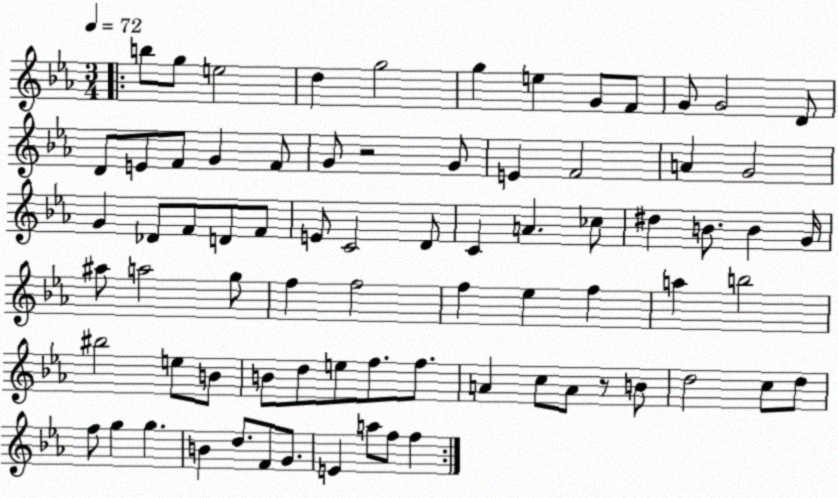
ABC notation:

X:1
T:
M:3/4
L:1/8
Q:1/4=72
K:Eb
|: =b g =e4 | d2 g4 | g2 =e2 G F | G G4 D |
D =E F G2 F | G z4 G | =E2 F4 | =A2 G4 |
G2 _D F =D F | =E C4 D | C2 =A3 _c | ^d2 =B3/2 =B2 G/2 |
^a =a4 g | f2 f4 | f2 e2 f2 | =a2 =b4 |
^b4 =e =B | =B d =e f3/2 f3/2 | =A2 c =A z =B | d4 c d |
f g2 g3 | =B2 d3/2 F G3/2 | =E2 =a f f2 :|